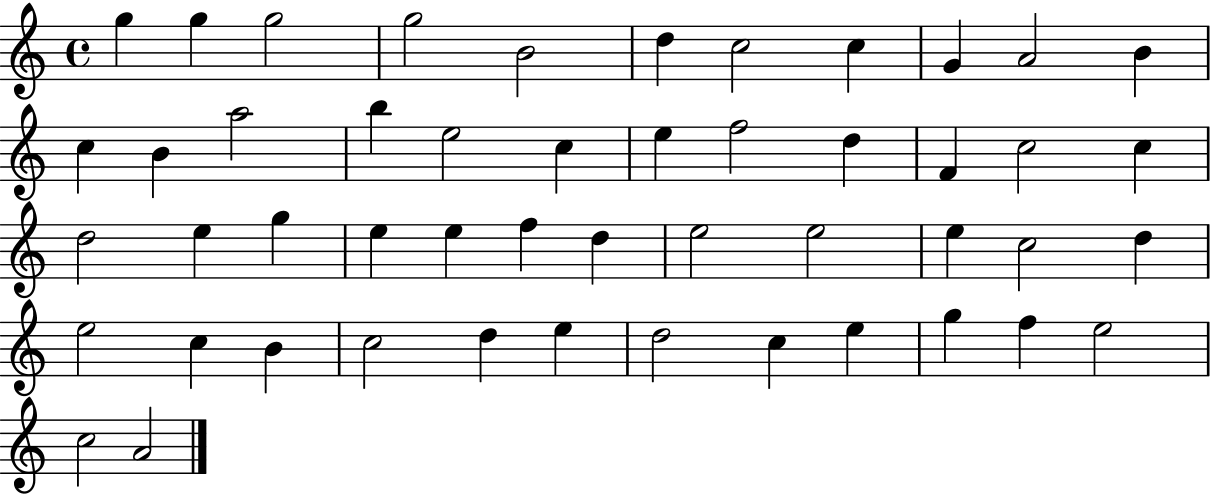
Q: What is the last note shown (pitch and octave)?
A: A4